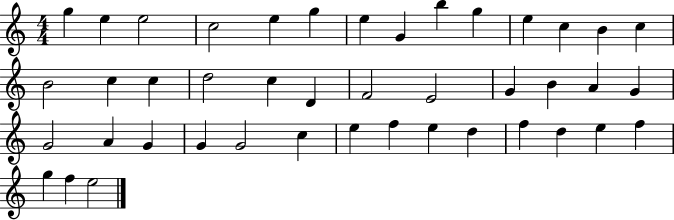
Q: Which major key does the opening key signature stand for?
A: C major